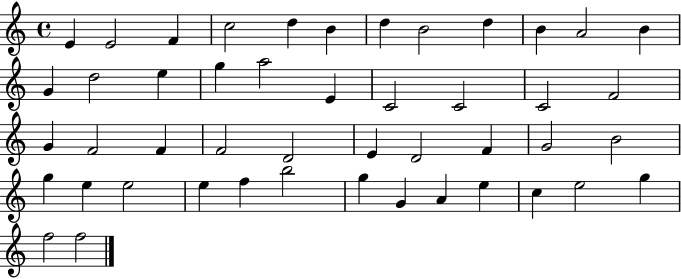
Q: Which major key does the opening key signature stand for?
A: C major